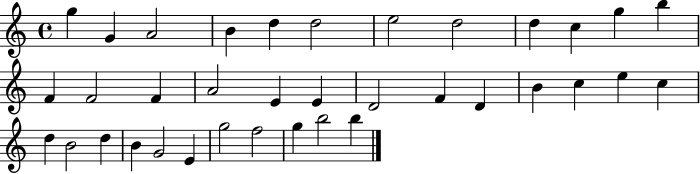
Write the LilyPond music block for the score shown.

{
  \clef treble
  \time 4/4
  \defaultTimeSignature
  \key c \major
  g''4 g'4 a'2 | b'4 d''4 d''2 | e''2 d''2 | d''4 c''4 g''4 b''4 | \break f'4 f'2 f'4 | a'2 e'4 e'4 | d'2 f'4 d'4 | b'4 c''4 e''4 c''4 | \break d''4 b'2 d''4 | b'4 g'2 e'4 | g''2 f''2 | g''4 b''2 b''4 | \break \bar "|."
}